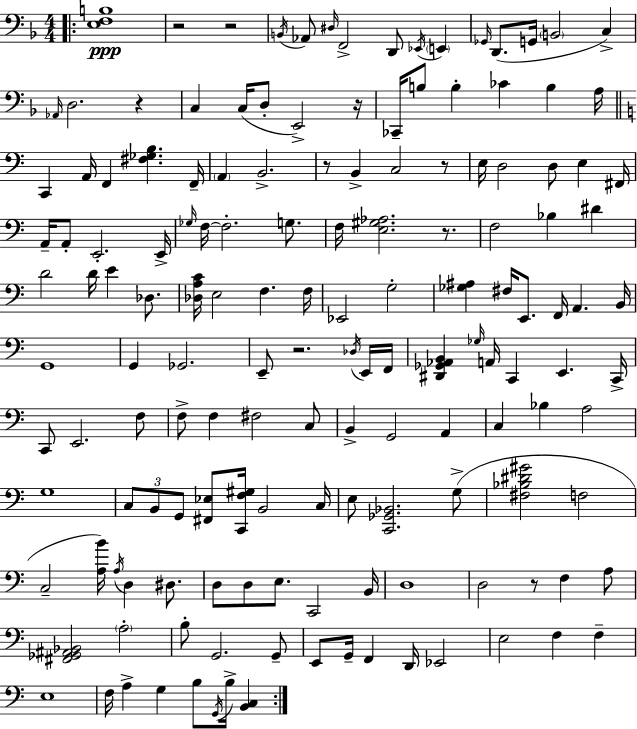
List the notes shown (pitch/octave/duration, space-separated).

[E3,F3,B3]/w R/h R/h {B2/s} Ab2/e {D#3/s} F2/h D2/e {Eb2/s} E2/q {Gb2/s} D2/e. G2/s B2/h C3/q {Ab2/s} D3/h. R/q C3/q C3/s D3/e E2/h R/s Cb2/s B3/e B3/q Cb4/q B3/q A3/s C2/q A2/s F2/q [F#3,Gb3,B3]/q. F2/s A2/q B2/h. R/e B2/q C3/h R/e E3/s D3/h D3/e E3/q F#2/s A2/s A2/e E2/h. E2/s {Gb3/s} F3/s F3/h. G3/e. F3/s [E3,G#3,Ab3]/h. R/e. F3/h Bb3/q D#4/q D4/h D4/s E4/q Db3/e. [Db3,A3,C4]/s E3/h F3/q. F3/s Eb2/h G3/h [Gb3,A#3]/q F#3/s E2/e. F2/s A2/q. B2/s G2/w G2/q Gb2/h. E2/e R/h. {Db3/s} E2/s F2/s [D#2,Gb2,Ab2,B2]/q {Gb3/s} A2/s C2/q E2/q. C2/s C2/e E2/h. F3/e F3/e F3/q F#3/h C3/e B2/q G2/h A2/q C3/q Bb3/q A3/h G3/w 3(C3/e B2/e G2/e) [F#2,Eb3]/e [C2,F3,G#3]/s B2/h C3/s E3/e [C2,Gb2,Bb2]/h. G3/e [F#3,Bb3,D#4,G#4]/h F3/h C3/h [A3,B4]/s {A3/s} D3/q D#3/e. D3/e D3/e E3/e. C2/h B2/s D3/w D3/h R/e F3/q A3/e [F#2,Gb2,A#2,Bb2]/h A3/h B3/e G2/h. G2/e E2/e G2/s F2/q D2/s Eb2/h E3/h F3/q F3/q E3/w F3/s A3/q G3/q B3/e {G2/s} B3/s [B2,C3]/q